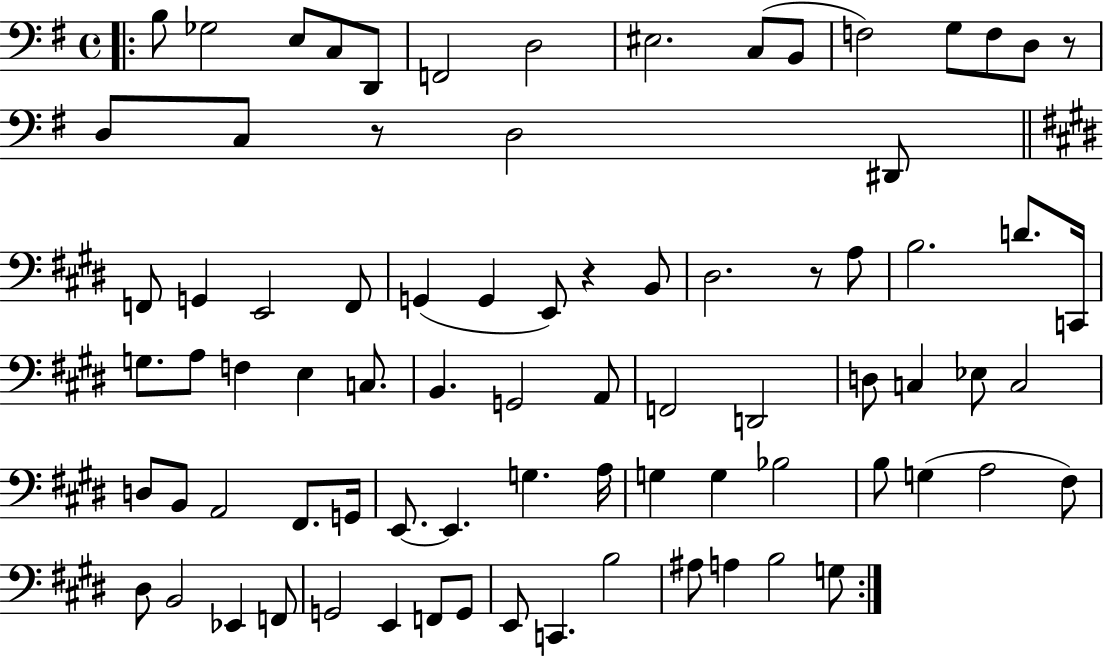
X:1
T:
M:C
L:1/8
K:G clef=bass
|: B, _G,4 E, C, D,, | =F,,4 D,4 | ^E,6 (C, B,, | =F,4) G, =F, D, z |
D, C, z D,4 ^D,, ||
K:E clef=bass
=F,, =G,,2 E,,4 =F,, | (=G,,2 =G,,2 E,,) z2 B,, | D,6 z A, | B,6 =D3/2 =C,,/2 |
=G,3/2 A, =F,2 E,2 =C,3/2 | B,,3 =G,,4 A,, | =F,,4 =D,,4 | =D, =C,2 _E, =C,4 |
=D, B,, A,,4 F,,3/2 =G,,/2 | E,,3/2- E,,3 =G,3 A,/2 | =G,2 =G,2 _B,4 | B, (=G,2 A,4 F,) |
D, B,,4 _E,,2 =F,, | =G,,4 E,,2 =F,, =G,, | E,, =C,,3 B,4 | ^A, =A,2 B,4 =G, :|